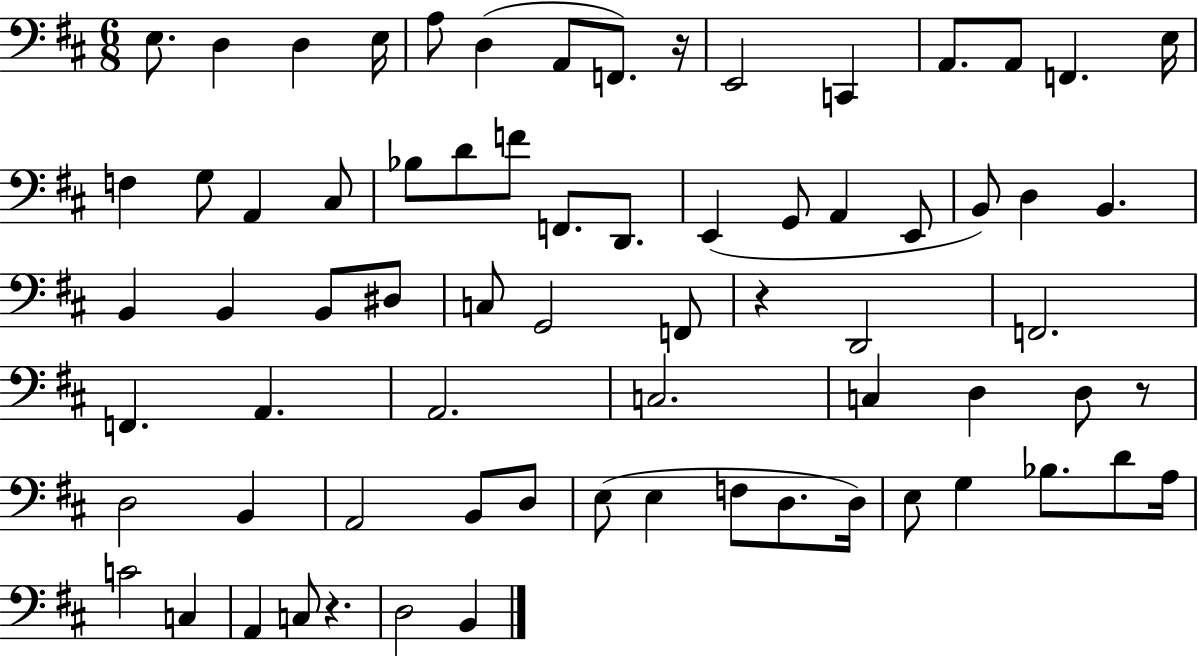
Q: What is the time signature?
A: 6/8